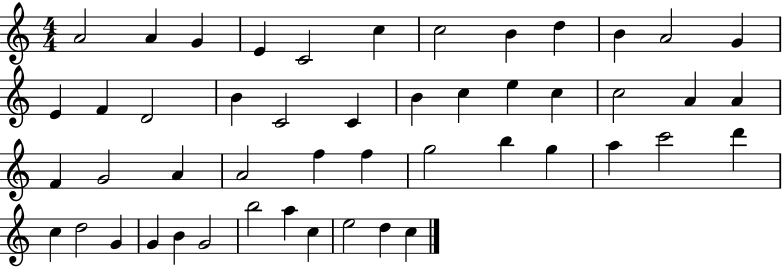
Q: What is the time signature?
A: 4/4